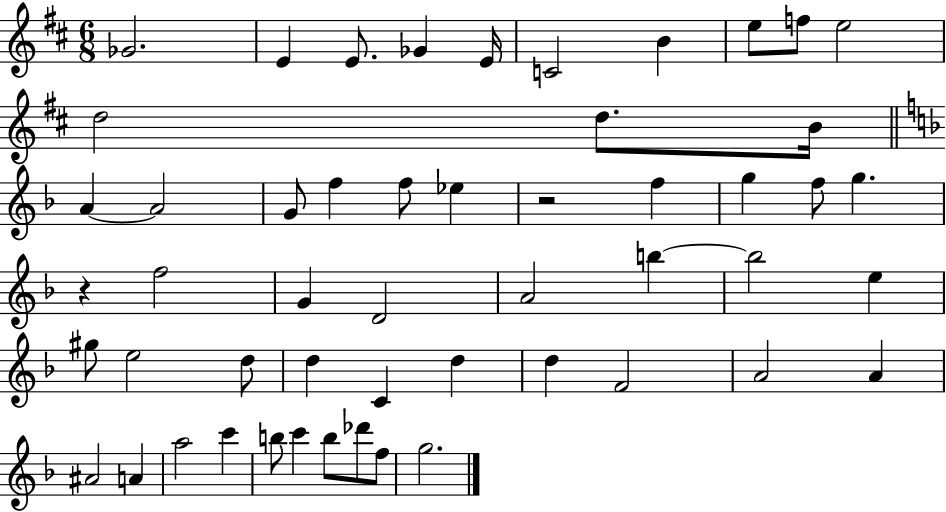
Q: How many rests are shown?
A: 2